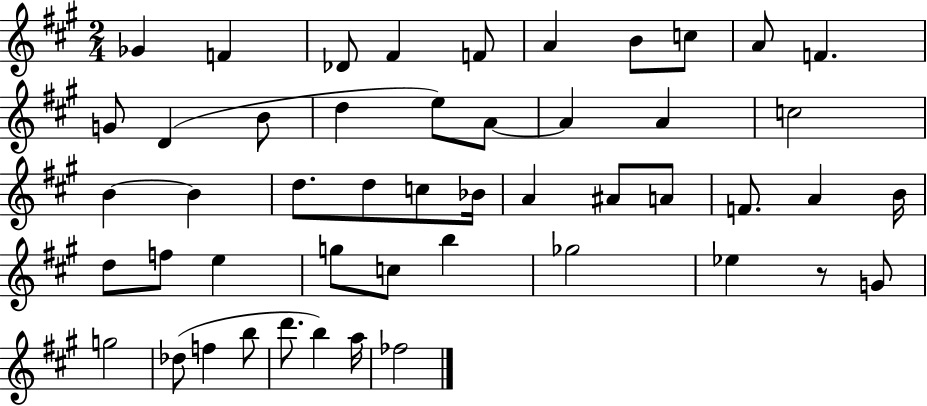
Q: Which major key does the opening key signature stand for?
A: A major